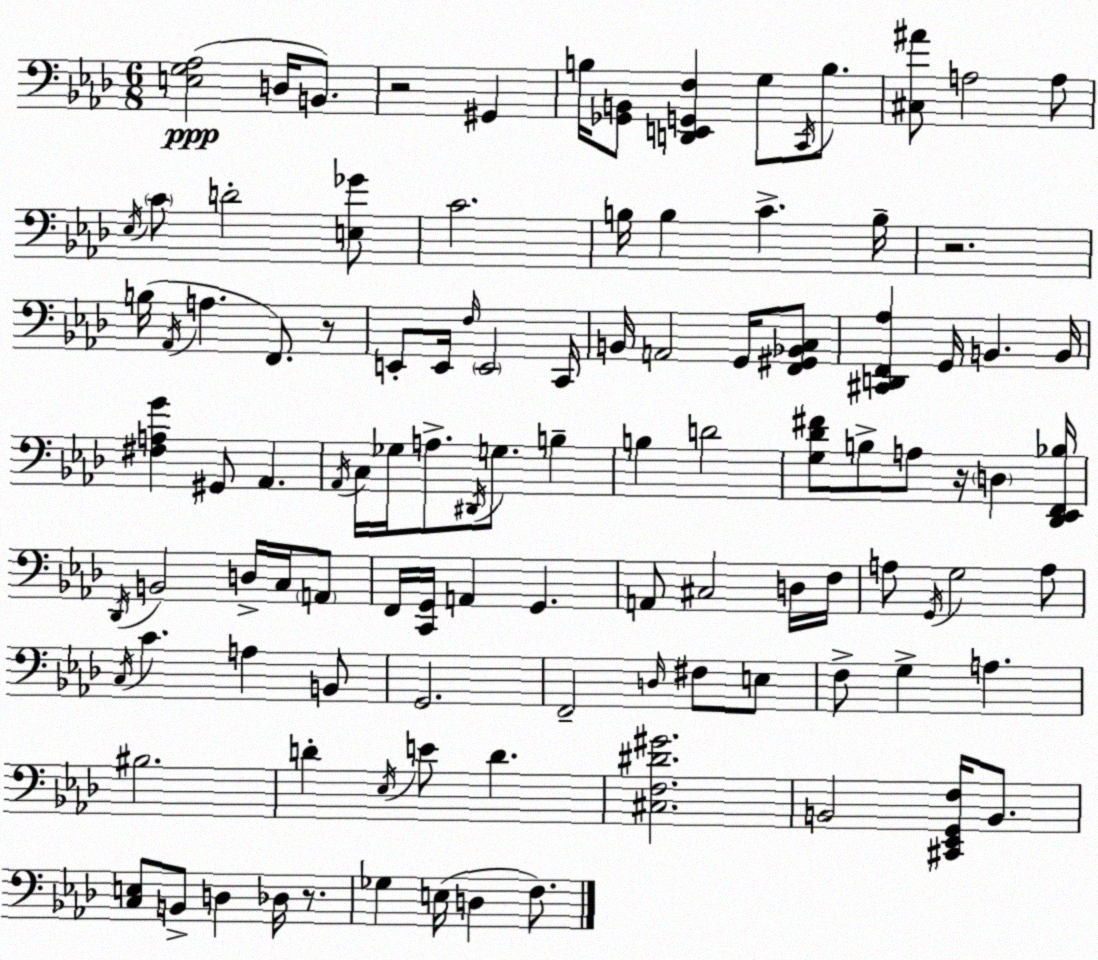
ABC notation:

X:1
T:
M:6/8
L:1/8
K:Ab clef=bass
(!ppp![=E,G,A,]4 =D,/2 =B,,3/2) | z4 ^G,,2 | =B,/2 [_G,,=B,,] [=D,,=E,,=G,,F,]2 =G, {/C,,/2} =B,3/2 | [^C,^A] =A,4 =A, |
{/E,/2} C .=D4 [=E,_G] | C6 | =B,/2 =B,2 !accent!C3 !tenuto!=B,/2 | z6 |
(=B,/2 {/A,,/2} =A,3 F,,3/2) z | .=E,, =E,,/2 {F,/2} =E,,4 C,,/2 | =B,,/2 =A,,4 G,,/2 [F,,^G,,_B,,C,] | [^C,,=D,,F,,A,]2 G,,/2 =B,,3 =B,,/2 |
[^F,=A,G]2 ^G,, _A,,3 | {/A,,/2} C,/2 _G,/2 !accent!=A,3/2 {/^D,,/2} =G,3/2 !tenuto!=B,2 | =B,2 =D4 | [G,D^F] !accent!=B, =A, z/2 =D,2 [_D,,E,,=F,,_B,]/2 |
{/D,,/2} =B,,4 !accent!=D,/2 C,/2 =A,, | F,,/2 [C,,G,,]/2 =A,,2 G,,3 | =A,, ^C,4 =D,/2 F,/2 | =A, {/G,,/2} G,4 =A, |
{/C,/2} C3 =A,2 =B,, | G,,6 | !tenuto!F,,4 {=D,/2} ^F, =E, | !accent!F, !accent!G,2 =A,3 |
^B,6 | .=D2 {/E,/2} =E =D3 | [^C,F,^D^G]6 | =B,,4 [^C,,E,,G,,F,]/2 =B,,3/2 |
[C,=E,] !accent!=B,, =D,2 _D,/2 z3/2 | _G,2 (=E,/2 =D,2 F,3/2) |]